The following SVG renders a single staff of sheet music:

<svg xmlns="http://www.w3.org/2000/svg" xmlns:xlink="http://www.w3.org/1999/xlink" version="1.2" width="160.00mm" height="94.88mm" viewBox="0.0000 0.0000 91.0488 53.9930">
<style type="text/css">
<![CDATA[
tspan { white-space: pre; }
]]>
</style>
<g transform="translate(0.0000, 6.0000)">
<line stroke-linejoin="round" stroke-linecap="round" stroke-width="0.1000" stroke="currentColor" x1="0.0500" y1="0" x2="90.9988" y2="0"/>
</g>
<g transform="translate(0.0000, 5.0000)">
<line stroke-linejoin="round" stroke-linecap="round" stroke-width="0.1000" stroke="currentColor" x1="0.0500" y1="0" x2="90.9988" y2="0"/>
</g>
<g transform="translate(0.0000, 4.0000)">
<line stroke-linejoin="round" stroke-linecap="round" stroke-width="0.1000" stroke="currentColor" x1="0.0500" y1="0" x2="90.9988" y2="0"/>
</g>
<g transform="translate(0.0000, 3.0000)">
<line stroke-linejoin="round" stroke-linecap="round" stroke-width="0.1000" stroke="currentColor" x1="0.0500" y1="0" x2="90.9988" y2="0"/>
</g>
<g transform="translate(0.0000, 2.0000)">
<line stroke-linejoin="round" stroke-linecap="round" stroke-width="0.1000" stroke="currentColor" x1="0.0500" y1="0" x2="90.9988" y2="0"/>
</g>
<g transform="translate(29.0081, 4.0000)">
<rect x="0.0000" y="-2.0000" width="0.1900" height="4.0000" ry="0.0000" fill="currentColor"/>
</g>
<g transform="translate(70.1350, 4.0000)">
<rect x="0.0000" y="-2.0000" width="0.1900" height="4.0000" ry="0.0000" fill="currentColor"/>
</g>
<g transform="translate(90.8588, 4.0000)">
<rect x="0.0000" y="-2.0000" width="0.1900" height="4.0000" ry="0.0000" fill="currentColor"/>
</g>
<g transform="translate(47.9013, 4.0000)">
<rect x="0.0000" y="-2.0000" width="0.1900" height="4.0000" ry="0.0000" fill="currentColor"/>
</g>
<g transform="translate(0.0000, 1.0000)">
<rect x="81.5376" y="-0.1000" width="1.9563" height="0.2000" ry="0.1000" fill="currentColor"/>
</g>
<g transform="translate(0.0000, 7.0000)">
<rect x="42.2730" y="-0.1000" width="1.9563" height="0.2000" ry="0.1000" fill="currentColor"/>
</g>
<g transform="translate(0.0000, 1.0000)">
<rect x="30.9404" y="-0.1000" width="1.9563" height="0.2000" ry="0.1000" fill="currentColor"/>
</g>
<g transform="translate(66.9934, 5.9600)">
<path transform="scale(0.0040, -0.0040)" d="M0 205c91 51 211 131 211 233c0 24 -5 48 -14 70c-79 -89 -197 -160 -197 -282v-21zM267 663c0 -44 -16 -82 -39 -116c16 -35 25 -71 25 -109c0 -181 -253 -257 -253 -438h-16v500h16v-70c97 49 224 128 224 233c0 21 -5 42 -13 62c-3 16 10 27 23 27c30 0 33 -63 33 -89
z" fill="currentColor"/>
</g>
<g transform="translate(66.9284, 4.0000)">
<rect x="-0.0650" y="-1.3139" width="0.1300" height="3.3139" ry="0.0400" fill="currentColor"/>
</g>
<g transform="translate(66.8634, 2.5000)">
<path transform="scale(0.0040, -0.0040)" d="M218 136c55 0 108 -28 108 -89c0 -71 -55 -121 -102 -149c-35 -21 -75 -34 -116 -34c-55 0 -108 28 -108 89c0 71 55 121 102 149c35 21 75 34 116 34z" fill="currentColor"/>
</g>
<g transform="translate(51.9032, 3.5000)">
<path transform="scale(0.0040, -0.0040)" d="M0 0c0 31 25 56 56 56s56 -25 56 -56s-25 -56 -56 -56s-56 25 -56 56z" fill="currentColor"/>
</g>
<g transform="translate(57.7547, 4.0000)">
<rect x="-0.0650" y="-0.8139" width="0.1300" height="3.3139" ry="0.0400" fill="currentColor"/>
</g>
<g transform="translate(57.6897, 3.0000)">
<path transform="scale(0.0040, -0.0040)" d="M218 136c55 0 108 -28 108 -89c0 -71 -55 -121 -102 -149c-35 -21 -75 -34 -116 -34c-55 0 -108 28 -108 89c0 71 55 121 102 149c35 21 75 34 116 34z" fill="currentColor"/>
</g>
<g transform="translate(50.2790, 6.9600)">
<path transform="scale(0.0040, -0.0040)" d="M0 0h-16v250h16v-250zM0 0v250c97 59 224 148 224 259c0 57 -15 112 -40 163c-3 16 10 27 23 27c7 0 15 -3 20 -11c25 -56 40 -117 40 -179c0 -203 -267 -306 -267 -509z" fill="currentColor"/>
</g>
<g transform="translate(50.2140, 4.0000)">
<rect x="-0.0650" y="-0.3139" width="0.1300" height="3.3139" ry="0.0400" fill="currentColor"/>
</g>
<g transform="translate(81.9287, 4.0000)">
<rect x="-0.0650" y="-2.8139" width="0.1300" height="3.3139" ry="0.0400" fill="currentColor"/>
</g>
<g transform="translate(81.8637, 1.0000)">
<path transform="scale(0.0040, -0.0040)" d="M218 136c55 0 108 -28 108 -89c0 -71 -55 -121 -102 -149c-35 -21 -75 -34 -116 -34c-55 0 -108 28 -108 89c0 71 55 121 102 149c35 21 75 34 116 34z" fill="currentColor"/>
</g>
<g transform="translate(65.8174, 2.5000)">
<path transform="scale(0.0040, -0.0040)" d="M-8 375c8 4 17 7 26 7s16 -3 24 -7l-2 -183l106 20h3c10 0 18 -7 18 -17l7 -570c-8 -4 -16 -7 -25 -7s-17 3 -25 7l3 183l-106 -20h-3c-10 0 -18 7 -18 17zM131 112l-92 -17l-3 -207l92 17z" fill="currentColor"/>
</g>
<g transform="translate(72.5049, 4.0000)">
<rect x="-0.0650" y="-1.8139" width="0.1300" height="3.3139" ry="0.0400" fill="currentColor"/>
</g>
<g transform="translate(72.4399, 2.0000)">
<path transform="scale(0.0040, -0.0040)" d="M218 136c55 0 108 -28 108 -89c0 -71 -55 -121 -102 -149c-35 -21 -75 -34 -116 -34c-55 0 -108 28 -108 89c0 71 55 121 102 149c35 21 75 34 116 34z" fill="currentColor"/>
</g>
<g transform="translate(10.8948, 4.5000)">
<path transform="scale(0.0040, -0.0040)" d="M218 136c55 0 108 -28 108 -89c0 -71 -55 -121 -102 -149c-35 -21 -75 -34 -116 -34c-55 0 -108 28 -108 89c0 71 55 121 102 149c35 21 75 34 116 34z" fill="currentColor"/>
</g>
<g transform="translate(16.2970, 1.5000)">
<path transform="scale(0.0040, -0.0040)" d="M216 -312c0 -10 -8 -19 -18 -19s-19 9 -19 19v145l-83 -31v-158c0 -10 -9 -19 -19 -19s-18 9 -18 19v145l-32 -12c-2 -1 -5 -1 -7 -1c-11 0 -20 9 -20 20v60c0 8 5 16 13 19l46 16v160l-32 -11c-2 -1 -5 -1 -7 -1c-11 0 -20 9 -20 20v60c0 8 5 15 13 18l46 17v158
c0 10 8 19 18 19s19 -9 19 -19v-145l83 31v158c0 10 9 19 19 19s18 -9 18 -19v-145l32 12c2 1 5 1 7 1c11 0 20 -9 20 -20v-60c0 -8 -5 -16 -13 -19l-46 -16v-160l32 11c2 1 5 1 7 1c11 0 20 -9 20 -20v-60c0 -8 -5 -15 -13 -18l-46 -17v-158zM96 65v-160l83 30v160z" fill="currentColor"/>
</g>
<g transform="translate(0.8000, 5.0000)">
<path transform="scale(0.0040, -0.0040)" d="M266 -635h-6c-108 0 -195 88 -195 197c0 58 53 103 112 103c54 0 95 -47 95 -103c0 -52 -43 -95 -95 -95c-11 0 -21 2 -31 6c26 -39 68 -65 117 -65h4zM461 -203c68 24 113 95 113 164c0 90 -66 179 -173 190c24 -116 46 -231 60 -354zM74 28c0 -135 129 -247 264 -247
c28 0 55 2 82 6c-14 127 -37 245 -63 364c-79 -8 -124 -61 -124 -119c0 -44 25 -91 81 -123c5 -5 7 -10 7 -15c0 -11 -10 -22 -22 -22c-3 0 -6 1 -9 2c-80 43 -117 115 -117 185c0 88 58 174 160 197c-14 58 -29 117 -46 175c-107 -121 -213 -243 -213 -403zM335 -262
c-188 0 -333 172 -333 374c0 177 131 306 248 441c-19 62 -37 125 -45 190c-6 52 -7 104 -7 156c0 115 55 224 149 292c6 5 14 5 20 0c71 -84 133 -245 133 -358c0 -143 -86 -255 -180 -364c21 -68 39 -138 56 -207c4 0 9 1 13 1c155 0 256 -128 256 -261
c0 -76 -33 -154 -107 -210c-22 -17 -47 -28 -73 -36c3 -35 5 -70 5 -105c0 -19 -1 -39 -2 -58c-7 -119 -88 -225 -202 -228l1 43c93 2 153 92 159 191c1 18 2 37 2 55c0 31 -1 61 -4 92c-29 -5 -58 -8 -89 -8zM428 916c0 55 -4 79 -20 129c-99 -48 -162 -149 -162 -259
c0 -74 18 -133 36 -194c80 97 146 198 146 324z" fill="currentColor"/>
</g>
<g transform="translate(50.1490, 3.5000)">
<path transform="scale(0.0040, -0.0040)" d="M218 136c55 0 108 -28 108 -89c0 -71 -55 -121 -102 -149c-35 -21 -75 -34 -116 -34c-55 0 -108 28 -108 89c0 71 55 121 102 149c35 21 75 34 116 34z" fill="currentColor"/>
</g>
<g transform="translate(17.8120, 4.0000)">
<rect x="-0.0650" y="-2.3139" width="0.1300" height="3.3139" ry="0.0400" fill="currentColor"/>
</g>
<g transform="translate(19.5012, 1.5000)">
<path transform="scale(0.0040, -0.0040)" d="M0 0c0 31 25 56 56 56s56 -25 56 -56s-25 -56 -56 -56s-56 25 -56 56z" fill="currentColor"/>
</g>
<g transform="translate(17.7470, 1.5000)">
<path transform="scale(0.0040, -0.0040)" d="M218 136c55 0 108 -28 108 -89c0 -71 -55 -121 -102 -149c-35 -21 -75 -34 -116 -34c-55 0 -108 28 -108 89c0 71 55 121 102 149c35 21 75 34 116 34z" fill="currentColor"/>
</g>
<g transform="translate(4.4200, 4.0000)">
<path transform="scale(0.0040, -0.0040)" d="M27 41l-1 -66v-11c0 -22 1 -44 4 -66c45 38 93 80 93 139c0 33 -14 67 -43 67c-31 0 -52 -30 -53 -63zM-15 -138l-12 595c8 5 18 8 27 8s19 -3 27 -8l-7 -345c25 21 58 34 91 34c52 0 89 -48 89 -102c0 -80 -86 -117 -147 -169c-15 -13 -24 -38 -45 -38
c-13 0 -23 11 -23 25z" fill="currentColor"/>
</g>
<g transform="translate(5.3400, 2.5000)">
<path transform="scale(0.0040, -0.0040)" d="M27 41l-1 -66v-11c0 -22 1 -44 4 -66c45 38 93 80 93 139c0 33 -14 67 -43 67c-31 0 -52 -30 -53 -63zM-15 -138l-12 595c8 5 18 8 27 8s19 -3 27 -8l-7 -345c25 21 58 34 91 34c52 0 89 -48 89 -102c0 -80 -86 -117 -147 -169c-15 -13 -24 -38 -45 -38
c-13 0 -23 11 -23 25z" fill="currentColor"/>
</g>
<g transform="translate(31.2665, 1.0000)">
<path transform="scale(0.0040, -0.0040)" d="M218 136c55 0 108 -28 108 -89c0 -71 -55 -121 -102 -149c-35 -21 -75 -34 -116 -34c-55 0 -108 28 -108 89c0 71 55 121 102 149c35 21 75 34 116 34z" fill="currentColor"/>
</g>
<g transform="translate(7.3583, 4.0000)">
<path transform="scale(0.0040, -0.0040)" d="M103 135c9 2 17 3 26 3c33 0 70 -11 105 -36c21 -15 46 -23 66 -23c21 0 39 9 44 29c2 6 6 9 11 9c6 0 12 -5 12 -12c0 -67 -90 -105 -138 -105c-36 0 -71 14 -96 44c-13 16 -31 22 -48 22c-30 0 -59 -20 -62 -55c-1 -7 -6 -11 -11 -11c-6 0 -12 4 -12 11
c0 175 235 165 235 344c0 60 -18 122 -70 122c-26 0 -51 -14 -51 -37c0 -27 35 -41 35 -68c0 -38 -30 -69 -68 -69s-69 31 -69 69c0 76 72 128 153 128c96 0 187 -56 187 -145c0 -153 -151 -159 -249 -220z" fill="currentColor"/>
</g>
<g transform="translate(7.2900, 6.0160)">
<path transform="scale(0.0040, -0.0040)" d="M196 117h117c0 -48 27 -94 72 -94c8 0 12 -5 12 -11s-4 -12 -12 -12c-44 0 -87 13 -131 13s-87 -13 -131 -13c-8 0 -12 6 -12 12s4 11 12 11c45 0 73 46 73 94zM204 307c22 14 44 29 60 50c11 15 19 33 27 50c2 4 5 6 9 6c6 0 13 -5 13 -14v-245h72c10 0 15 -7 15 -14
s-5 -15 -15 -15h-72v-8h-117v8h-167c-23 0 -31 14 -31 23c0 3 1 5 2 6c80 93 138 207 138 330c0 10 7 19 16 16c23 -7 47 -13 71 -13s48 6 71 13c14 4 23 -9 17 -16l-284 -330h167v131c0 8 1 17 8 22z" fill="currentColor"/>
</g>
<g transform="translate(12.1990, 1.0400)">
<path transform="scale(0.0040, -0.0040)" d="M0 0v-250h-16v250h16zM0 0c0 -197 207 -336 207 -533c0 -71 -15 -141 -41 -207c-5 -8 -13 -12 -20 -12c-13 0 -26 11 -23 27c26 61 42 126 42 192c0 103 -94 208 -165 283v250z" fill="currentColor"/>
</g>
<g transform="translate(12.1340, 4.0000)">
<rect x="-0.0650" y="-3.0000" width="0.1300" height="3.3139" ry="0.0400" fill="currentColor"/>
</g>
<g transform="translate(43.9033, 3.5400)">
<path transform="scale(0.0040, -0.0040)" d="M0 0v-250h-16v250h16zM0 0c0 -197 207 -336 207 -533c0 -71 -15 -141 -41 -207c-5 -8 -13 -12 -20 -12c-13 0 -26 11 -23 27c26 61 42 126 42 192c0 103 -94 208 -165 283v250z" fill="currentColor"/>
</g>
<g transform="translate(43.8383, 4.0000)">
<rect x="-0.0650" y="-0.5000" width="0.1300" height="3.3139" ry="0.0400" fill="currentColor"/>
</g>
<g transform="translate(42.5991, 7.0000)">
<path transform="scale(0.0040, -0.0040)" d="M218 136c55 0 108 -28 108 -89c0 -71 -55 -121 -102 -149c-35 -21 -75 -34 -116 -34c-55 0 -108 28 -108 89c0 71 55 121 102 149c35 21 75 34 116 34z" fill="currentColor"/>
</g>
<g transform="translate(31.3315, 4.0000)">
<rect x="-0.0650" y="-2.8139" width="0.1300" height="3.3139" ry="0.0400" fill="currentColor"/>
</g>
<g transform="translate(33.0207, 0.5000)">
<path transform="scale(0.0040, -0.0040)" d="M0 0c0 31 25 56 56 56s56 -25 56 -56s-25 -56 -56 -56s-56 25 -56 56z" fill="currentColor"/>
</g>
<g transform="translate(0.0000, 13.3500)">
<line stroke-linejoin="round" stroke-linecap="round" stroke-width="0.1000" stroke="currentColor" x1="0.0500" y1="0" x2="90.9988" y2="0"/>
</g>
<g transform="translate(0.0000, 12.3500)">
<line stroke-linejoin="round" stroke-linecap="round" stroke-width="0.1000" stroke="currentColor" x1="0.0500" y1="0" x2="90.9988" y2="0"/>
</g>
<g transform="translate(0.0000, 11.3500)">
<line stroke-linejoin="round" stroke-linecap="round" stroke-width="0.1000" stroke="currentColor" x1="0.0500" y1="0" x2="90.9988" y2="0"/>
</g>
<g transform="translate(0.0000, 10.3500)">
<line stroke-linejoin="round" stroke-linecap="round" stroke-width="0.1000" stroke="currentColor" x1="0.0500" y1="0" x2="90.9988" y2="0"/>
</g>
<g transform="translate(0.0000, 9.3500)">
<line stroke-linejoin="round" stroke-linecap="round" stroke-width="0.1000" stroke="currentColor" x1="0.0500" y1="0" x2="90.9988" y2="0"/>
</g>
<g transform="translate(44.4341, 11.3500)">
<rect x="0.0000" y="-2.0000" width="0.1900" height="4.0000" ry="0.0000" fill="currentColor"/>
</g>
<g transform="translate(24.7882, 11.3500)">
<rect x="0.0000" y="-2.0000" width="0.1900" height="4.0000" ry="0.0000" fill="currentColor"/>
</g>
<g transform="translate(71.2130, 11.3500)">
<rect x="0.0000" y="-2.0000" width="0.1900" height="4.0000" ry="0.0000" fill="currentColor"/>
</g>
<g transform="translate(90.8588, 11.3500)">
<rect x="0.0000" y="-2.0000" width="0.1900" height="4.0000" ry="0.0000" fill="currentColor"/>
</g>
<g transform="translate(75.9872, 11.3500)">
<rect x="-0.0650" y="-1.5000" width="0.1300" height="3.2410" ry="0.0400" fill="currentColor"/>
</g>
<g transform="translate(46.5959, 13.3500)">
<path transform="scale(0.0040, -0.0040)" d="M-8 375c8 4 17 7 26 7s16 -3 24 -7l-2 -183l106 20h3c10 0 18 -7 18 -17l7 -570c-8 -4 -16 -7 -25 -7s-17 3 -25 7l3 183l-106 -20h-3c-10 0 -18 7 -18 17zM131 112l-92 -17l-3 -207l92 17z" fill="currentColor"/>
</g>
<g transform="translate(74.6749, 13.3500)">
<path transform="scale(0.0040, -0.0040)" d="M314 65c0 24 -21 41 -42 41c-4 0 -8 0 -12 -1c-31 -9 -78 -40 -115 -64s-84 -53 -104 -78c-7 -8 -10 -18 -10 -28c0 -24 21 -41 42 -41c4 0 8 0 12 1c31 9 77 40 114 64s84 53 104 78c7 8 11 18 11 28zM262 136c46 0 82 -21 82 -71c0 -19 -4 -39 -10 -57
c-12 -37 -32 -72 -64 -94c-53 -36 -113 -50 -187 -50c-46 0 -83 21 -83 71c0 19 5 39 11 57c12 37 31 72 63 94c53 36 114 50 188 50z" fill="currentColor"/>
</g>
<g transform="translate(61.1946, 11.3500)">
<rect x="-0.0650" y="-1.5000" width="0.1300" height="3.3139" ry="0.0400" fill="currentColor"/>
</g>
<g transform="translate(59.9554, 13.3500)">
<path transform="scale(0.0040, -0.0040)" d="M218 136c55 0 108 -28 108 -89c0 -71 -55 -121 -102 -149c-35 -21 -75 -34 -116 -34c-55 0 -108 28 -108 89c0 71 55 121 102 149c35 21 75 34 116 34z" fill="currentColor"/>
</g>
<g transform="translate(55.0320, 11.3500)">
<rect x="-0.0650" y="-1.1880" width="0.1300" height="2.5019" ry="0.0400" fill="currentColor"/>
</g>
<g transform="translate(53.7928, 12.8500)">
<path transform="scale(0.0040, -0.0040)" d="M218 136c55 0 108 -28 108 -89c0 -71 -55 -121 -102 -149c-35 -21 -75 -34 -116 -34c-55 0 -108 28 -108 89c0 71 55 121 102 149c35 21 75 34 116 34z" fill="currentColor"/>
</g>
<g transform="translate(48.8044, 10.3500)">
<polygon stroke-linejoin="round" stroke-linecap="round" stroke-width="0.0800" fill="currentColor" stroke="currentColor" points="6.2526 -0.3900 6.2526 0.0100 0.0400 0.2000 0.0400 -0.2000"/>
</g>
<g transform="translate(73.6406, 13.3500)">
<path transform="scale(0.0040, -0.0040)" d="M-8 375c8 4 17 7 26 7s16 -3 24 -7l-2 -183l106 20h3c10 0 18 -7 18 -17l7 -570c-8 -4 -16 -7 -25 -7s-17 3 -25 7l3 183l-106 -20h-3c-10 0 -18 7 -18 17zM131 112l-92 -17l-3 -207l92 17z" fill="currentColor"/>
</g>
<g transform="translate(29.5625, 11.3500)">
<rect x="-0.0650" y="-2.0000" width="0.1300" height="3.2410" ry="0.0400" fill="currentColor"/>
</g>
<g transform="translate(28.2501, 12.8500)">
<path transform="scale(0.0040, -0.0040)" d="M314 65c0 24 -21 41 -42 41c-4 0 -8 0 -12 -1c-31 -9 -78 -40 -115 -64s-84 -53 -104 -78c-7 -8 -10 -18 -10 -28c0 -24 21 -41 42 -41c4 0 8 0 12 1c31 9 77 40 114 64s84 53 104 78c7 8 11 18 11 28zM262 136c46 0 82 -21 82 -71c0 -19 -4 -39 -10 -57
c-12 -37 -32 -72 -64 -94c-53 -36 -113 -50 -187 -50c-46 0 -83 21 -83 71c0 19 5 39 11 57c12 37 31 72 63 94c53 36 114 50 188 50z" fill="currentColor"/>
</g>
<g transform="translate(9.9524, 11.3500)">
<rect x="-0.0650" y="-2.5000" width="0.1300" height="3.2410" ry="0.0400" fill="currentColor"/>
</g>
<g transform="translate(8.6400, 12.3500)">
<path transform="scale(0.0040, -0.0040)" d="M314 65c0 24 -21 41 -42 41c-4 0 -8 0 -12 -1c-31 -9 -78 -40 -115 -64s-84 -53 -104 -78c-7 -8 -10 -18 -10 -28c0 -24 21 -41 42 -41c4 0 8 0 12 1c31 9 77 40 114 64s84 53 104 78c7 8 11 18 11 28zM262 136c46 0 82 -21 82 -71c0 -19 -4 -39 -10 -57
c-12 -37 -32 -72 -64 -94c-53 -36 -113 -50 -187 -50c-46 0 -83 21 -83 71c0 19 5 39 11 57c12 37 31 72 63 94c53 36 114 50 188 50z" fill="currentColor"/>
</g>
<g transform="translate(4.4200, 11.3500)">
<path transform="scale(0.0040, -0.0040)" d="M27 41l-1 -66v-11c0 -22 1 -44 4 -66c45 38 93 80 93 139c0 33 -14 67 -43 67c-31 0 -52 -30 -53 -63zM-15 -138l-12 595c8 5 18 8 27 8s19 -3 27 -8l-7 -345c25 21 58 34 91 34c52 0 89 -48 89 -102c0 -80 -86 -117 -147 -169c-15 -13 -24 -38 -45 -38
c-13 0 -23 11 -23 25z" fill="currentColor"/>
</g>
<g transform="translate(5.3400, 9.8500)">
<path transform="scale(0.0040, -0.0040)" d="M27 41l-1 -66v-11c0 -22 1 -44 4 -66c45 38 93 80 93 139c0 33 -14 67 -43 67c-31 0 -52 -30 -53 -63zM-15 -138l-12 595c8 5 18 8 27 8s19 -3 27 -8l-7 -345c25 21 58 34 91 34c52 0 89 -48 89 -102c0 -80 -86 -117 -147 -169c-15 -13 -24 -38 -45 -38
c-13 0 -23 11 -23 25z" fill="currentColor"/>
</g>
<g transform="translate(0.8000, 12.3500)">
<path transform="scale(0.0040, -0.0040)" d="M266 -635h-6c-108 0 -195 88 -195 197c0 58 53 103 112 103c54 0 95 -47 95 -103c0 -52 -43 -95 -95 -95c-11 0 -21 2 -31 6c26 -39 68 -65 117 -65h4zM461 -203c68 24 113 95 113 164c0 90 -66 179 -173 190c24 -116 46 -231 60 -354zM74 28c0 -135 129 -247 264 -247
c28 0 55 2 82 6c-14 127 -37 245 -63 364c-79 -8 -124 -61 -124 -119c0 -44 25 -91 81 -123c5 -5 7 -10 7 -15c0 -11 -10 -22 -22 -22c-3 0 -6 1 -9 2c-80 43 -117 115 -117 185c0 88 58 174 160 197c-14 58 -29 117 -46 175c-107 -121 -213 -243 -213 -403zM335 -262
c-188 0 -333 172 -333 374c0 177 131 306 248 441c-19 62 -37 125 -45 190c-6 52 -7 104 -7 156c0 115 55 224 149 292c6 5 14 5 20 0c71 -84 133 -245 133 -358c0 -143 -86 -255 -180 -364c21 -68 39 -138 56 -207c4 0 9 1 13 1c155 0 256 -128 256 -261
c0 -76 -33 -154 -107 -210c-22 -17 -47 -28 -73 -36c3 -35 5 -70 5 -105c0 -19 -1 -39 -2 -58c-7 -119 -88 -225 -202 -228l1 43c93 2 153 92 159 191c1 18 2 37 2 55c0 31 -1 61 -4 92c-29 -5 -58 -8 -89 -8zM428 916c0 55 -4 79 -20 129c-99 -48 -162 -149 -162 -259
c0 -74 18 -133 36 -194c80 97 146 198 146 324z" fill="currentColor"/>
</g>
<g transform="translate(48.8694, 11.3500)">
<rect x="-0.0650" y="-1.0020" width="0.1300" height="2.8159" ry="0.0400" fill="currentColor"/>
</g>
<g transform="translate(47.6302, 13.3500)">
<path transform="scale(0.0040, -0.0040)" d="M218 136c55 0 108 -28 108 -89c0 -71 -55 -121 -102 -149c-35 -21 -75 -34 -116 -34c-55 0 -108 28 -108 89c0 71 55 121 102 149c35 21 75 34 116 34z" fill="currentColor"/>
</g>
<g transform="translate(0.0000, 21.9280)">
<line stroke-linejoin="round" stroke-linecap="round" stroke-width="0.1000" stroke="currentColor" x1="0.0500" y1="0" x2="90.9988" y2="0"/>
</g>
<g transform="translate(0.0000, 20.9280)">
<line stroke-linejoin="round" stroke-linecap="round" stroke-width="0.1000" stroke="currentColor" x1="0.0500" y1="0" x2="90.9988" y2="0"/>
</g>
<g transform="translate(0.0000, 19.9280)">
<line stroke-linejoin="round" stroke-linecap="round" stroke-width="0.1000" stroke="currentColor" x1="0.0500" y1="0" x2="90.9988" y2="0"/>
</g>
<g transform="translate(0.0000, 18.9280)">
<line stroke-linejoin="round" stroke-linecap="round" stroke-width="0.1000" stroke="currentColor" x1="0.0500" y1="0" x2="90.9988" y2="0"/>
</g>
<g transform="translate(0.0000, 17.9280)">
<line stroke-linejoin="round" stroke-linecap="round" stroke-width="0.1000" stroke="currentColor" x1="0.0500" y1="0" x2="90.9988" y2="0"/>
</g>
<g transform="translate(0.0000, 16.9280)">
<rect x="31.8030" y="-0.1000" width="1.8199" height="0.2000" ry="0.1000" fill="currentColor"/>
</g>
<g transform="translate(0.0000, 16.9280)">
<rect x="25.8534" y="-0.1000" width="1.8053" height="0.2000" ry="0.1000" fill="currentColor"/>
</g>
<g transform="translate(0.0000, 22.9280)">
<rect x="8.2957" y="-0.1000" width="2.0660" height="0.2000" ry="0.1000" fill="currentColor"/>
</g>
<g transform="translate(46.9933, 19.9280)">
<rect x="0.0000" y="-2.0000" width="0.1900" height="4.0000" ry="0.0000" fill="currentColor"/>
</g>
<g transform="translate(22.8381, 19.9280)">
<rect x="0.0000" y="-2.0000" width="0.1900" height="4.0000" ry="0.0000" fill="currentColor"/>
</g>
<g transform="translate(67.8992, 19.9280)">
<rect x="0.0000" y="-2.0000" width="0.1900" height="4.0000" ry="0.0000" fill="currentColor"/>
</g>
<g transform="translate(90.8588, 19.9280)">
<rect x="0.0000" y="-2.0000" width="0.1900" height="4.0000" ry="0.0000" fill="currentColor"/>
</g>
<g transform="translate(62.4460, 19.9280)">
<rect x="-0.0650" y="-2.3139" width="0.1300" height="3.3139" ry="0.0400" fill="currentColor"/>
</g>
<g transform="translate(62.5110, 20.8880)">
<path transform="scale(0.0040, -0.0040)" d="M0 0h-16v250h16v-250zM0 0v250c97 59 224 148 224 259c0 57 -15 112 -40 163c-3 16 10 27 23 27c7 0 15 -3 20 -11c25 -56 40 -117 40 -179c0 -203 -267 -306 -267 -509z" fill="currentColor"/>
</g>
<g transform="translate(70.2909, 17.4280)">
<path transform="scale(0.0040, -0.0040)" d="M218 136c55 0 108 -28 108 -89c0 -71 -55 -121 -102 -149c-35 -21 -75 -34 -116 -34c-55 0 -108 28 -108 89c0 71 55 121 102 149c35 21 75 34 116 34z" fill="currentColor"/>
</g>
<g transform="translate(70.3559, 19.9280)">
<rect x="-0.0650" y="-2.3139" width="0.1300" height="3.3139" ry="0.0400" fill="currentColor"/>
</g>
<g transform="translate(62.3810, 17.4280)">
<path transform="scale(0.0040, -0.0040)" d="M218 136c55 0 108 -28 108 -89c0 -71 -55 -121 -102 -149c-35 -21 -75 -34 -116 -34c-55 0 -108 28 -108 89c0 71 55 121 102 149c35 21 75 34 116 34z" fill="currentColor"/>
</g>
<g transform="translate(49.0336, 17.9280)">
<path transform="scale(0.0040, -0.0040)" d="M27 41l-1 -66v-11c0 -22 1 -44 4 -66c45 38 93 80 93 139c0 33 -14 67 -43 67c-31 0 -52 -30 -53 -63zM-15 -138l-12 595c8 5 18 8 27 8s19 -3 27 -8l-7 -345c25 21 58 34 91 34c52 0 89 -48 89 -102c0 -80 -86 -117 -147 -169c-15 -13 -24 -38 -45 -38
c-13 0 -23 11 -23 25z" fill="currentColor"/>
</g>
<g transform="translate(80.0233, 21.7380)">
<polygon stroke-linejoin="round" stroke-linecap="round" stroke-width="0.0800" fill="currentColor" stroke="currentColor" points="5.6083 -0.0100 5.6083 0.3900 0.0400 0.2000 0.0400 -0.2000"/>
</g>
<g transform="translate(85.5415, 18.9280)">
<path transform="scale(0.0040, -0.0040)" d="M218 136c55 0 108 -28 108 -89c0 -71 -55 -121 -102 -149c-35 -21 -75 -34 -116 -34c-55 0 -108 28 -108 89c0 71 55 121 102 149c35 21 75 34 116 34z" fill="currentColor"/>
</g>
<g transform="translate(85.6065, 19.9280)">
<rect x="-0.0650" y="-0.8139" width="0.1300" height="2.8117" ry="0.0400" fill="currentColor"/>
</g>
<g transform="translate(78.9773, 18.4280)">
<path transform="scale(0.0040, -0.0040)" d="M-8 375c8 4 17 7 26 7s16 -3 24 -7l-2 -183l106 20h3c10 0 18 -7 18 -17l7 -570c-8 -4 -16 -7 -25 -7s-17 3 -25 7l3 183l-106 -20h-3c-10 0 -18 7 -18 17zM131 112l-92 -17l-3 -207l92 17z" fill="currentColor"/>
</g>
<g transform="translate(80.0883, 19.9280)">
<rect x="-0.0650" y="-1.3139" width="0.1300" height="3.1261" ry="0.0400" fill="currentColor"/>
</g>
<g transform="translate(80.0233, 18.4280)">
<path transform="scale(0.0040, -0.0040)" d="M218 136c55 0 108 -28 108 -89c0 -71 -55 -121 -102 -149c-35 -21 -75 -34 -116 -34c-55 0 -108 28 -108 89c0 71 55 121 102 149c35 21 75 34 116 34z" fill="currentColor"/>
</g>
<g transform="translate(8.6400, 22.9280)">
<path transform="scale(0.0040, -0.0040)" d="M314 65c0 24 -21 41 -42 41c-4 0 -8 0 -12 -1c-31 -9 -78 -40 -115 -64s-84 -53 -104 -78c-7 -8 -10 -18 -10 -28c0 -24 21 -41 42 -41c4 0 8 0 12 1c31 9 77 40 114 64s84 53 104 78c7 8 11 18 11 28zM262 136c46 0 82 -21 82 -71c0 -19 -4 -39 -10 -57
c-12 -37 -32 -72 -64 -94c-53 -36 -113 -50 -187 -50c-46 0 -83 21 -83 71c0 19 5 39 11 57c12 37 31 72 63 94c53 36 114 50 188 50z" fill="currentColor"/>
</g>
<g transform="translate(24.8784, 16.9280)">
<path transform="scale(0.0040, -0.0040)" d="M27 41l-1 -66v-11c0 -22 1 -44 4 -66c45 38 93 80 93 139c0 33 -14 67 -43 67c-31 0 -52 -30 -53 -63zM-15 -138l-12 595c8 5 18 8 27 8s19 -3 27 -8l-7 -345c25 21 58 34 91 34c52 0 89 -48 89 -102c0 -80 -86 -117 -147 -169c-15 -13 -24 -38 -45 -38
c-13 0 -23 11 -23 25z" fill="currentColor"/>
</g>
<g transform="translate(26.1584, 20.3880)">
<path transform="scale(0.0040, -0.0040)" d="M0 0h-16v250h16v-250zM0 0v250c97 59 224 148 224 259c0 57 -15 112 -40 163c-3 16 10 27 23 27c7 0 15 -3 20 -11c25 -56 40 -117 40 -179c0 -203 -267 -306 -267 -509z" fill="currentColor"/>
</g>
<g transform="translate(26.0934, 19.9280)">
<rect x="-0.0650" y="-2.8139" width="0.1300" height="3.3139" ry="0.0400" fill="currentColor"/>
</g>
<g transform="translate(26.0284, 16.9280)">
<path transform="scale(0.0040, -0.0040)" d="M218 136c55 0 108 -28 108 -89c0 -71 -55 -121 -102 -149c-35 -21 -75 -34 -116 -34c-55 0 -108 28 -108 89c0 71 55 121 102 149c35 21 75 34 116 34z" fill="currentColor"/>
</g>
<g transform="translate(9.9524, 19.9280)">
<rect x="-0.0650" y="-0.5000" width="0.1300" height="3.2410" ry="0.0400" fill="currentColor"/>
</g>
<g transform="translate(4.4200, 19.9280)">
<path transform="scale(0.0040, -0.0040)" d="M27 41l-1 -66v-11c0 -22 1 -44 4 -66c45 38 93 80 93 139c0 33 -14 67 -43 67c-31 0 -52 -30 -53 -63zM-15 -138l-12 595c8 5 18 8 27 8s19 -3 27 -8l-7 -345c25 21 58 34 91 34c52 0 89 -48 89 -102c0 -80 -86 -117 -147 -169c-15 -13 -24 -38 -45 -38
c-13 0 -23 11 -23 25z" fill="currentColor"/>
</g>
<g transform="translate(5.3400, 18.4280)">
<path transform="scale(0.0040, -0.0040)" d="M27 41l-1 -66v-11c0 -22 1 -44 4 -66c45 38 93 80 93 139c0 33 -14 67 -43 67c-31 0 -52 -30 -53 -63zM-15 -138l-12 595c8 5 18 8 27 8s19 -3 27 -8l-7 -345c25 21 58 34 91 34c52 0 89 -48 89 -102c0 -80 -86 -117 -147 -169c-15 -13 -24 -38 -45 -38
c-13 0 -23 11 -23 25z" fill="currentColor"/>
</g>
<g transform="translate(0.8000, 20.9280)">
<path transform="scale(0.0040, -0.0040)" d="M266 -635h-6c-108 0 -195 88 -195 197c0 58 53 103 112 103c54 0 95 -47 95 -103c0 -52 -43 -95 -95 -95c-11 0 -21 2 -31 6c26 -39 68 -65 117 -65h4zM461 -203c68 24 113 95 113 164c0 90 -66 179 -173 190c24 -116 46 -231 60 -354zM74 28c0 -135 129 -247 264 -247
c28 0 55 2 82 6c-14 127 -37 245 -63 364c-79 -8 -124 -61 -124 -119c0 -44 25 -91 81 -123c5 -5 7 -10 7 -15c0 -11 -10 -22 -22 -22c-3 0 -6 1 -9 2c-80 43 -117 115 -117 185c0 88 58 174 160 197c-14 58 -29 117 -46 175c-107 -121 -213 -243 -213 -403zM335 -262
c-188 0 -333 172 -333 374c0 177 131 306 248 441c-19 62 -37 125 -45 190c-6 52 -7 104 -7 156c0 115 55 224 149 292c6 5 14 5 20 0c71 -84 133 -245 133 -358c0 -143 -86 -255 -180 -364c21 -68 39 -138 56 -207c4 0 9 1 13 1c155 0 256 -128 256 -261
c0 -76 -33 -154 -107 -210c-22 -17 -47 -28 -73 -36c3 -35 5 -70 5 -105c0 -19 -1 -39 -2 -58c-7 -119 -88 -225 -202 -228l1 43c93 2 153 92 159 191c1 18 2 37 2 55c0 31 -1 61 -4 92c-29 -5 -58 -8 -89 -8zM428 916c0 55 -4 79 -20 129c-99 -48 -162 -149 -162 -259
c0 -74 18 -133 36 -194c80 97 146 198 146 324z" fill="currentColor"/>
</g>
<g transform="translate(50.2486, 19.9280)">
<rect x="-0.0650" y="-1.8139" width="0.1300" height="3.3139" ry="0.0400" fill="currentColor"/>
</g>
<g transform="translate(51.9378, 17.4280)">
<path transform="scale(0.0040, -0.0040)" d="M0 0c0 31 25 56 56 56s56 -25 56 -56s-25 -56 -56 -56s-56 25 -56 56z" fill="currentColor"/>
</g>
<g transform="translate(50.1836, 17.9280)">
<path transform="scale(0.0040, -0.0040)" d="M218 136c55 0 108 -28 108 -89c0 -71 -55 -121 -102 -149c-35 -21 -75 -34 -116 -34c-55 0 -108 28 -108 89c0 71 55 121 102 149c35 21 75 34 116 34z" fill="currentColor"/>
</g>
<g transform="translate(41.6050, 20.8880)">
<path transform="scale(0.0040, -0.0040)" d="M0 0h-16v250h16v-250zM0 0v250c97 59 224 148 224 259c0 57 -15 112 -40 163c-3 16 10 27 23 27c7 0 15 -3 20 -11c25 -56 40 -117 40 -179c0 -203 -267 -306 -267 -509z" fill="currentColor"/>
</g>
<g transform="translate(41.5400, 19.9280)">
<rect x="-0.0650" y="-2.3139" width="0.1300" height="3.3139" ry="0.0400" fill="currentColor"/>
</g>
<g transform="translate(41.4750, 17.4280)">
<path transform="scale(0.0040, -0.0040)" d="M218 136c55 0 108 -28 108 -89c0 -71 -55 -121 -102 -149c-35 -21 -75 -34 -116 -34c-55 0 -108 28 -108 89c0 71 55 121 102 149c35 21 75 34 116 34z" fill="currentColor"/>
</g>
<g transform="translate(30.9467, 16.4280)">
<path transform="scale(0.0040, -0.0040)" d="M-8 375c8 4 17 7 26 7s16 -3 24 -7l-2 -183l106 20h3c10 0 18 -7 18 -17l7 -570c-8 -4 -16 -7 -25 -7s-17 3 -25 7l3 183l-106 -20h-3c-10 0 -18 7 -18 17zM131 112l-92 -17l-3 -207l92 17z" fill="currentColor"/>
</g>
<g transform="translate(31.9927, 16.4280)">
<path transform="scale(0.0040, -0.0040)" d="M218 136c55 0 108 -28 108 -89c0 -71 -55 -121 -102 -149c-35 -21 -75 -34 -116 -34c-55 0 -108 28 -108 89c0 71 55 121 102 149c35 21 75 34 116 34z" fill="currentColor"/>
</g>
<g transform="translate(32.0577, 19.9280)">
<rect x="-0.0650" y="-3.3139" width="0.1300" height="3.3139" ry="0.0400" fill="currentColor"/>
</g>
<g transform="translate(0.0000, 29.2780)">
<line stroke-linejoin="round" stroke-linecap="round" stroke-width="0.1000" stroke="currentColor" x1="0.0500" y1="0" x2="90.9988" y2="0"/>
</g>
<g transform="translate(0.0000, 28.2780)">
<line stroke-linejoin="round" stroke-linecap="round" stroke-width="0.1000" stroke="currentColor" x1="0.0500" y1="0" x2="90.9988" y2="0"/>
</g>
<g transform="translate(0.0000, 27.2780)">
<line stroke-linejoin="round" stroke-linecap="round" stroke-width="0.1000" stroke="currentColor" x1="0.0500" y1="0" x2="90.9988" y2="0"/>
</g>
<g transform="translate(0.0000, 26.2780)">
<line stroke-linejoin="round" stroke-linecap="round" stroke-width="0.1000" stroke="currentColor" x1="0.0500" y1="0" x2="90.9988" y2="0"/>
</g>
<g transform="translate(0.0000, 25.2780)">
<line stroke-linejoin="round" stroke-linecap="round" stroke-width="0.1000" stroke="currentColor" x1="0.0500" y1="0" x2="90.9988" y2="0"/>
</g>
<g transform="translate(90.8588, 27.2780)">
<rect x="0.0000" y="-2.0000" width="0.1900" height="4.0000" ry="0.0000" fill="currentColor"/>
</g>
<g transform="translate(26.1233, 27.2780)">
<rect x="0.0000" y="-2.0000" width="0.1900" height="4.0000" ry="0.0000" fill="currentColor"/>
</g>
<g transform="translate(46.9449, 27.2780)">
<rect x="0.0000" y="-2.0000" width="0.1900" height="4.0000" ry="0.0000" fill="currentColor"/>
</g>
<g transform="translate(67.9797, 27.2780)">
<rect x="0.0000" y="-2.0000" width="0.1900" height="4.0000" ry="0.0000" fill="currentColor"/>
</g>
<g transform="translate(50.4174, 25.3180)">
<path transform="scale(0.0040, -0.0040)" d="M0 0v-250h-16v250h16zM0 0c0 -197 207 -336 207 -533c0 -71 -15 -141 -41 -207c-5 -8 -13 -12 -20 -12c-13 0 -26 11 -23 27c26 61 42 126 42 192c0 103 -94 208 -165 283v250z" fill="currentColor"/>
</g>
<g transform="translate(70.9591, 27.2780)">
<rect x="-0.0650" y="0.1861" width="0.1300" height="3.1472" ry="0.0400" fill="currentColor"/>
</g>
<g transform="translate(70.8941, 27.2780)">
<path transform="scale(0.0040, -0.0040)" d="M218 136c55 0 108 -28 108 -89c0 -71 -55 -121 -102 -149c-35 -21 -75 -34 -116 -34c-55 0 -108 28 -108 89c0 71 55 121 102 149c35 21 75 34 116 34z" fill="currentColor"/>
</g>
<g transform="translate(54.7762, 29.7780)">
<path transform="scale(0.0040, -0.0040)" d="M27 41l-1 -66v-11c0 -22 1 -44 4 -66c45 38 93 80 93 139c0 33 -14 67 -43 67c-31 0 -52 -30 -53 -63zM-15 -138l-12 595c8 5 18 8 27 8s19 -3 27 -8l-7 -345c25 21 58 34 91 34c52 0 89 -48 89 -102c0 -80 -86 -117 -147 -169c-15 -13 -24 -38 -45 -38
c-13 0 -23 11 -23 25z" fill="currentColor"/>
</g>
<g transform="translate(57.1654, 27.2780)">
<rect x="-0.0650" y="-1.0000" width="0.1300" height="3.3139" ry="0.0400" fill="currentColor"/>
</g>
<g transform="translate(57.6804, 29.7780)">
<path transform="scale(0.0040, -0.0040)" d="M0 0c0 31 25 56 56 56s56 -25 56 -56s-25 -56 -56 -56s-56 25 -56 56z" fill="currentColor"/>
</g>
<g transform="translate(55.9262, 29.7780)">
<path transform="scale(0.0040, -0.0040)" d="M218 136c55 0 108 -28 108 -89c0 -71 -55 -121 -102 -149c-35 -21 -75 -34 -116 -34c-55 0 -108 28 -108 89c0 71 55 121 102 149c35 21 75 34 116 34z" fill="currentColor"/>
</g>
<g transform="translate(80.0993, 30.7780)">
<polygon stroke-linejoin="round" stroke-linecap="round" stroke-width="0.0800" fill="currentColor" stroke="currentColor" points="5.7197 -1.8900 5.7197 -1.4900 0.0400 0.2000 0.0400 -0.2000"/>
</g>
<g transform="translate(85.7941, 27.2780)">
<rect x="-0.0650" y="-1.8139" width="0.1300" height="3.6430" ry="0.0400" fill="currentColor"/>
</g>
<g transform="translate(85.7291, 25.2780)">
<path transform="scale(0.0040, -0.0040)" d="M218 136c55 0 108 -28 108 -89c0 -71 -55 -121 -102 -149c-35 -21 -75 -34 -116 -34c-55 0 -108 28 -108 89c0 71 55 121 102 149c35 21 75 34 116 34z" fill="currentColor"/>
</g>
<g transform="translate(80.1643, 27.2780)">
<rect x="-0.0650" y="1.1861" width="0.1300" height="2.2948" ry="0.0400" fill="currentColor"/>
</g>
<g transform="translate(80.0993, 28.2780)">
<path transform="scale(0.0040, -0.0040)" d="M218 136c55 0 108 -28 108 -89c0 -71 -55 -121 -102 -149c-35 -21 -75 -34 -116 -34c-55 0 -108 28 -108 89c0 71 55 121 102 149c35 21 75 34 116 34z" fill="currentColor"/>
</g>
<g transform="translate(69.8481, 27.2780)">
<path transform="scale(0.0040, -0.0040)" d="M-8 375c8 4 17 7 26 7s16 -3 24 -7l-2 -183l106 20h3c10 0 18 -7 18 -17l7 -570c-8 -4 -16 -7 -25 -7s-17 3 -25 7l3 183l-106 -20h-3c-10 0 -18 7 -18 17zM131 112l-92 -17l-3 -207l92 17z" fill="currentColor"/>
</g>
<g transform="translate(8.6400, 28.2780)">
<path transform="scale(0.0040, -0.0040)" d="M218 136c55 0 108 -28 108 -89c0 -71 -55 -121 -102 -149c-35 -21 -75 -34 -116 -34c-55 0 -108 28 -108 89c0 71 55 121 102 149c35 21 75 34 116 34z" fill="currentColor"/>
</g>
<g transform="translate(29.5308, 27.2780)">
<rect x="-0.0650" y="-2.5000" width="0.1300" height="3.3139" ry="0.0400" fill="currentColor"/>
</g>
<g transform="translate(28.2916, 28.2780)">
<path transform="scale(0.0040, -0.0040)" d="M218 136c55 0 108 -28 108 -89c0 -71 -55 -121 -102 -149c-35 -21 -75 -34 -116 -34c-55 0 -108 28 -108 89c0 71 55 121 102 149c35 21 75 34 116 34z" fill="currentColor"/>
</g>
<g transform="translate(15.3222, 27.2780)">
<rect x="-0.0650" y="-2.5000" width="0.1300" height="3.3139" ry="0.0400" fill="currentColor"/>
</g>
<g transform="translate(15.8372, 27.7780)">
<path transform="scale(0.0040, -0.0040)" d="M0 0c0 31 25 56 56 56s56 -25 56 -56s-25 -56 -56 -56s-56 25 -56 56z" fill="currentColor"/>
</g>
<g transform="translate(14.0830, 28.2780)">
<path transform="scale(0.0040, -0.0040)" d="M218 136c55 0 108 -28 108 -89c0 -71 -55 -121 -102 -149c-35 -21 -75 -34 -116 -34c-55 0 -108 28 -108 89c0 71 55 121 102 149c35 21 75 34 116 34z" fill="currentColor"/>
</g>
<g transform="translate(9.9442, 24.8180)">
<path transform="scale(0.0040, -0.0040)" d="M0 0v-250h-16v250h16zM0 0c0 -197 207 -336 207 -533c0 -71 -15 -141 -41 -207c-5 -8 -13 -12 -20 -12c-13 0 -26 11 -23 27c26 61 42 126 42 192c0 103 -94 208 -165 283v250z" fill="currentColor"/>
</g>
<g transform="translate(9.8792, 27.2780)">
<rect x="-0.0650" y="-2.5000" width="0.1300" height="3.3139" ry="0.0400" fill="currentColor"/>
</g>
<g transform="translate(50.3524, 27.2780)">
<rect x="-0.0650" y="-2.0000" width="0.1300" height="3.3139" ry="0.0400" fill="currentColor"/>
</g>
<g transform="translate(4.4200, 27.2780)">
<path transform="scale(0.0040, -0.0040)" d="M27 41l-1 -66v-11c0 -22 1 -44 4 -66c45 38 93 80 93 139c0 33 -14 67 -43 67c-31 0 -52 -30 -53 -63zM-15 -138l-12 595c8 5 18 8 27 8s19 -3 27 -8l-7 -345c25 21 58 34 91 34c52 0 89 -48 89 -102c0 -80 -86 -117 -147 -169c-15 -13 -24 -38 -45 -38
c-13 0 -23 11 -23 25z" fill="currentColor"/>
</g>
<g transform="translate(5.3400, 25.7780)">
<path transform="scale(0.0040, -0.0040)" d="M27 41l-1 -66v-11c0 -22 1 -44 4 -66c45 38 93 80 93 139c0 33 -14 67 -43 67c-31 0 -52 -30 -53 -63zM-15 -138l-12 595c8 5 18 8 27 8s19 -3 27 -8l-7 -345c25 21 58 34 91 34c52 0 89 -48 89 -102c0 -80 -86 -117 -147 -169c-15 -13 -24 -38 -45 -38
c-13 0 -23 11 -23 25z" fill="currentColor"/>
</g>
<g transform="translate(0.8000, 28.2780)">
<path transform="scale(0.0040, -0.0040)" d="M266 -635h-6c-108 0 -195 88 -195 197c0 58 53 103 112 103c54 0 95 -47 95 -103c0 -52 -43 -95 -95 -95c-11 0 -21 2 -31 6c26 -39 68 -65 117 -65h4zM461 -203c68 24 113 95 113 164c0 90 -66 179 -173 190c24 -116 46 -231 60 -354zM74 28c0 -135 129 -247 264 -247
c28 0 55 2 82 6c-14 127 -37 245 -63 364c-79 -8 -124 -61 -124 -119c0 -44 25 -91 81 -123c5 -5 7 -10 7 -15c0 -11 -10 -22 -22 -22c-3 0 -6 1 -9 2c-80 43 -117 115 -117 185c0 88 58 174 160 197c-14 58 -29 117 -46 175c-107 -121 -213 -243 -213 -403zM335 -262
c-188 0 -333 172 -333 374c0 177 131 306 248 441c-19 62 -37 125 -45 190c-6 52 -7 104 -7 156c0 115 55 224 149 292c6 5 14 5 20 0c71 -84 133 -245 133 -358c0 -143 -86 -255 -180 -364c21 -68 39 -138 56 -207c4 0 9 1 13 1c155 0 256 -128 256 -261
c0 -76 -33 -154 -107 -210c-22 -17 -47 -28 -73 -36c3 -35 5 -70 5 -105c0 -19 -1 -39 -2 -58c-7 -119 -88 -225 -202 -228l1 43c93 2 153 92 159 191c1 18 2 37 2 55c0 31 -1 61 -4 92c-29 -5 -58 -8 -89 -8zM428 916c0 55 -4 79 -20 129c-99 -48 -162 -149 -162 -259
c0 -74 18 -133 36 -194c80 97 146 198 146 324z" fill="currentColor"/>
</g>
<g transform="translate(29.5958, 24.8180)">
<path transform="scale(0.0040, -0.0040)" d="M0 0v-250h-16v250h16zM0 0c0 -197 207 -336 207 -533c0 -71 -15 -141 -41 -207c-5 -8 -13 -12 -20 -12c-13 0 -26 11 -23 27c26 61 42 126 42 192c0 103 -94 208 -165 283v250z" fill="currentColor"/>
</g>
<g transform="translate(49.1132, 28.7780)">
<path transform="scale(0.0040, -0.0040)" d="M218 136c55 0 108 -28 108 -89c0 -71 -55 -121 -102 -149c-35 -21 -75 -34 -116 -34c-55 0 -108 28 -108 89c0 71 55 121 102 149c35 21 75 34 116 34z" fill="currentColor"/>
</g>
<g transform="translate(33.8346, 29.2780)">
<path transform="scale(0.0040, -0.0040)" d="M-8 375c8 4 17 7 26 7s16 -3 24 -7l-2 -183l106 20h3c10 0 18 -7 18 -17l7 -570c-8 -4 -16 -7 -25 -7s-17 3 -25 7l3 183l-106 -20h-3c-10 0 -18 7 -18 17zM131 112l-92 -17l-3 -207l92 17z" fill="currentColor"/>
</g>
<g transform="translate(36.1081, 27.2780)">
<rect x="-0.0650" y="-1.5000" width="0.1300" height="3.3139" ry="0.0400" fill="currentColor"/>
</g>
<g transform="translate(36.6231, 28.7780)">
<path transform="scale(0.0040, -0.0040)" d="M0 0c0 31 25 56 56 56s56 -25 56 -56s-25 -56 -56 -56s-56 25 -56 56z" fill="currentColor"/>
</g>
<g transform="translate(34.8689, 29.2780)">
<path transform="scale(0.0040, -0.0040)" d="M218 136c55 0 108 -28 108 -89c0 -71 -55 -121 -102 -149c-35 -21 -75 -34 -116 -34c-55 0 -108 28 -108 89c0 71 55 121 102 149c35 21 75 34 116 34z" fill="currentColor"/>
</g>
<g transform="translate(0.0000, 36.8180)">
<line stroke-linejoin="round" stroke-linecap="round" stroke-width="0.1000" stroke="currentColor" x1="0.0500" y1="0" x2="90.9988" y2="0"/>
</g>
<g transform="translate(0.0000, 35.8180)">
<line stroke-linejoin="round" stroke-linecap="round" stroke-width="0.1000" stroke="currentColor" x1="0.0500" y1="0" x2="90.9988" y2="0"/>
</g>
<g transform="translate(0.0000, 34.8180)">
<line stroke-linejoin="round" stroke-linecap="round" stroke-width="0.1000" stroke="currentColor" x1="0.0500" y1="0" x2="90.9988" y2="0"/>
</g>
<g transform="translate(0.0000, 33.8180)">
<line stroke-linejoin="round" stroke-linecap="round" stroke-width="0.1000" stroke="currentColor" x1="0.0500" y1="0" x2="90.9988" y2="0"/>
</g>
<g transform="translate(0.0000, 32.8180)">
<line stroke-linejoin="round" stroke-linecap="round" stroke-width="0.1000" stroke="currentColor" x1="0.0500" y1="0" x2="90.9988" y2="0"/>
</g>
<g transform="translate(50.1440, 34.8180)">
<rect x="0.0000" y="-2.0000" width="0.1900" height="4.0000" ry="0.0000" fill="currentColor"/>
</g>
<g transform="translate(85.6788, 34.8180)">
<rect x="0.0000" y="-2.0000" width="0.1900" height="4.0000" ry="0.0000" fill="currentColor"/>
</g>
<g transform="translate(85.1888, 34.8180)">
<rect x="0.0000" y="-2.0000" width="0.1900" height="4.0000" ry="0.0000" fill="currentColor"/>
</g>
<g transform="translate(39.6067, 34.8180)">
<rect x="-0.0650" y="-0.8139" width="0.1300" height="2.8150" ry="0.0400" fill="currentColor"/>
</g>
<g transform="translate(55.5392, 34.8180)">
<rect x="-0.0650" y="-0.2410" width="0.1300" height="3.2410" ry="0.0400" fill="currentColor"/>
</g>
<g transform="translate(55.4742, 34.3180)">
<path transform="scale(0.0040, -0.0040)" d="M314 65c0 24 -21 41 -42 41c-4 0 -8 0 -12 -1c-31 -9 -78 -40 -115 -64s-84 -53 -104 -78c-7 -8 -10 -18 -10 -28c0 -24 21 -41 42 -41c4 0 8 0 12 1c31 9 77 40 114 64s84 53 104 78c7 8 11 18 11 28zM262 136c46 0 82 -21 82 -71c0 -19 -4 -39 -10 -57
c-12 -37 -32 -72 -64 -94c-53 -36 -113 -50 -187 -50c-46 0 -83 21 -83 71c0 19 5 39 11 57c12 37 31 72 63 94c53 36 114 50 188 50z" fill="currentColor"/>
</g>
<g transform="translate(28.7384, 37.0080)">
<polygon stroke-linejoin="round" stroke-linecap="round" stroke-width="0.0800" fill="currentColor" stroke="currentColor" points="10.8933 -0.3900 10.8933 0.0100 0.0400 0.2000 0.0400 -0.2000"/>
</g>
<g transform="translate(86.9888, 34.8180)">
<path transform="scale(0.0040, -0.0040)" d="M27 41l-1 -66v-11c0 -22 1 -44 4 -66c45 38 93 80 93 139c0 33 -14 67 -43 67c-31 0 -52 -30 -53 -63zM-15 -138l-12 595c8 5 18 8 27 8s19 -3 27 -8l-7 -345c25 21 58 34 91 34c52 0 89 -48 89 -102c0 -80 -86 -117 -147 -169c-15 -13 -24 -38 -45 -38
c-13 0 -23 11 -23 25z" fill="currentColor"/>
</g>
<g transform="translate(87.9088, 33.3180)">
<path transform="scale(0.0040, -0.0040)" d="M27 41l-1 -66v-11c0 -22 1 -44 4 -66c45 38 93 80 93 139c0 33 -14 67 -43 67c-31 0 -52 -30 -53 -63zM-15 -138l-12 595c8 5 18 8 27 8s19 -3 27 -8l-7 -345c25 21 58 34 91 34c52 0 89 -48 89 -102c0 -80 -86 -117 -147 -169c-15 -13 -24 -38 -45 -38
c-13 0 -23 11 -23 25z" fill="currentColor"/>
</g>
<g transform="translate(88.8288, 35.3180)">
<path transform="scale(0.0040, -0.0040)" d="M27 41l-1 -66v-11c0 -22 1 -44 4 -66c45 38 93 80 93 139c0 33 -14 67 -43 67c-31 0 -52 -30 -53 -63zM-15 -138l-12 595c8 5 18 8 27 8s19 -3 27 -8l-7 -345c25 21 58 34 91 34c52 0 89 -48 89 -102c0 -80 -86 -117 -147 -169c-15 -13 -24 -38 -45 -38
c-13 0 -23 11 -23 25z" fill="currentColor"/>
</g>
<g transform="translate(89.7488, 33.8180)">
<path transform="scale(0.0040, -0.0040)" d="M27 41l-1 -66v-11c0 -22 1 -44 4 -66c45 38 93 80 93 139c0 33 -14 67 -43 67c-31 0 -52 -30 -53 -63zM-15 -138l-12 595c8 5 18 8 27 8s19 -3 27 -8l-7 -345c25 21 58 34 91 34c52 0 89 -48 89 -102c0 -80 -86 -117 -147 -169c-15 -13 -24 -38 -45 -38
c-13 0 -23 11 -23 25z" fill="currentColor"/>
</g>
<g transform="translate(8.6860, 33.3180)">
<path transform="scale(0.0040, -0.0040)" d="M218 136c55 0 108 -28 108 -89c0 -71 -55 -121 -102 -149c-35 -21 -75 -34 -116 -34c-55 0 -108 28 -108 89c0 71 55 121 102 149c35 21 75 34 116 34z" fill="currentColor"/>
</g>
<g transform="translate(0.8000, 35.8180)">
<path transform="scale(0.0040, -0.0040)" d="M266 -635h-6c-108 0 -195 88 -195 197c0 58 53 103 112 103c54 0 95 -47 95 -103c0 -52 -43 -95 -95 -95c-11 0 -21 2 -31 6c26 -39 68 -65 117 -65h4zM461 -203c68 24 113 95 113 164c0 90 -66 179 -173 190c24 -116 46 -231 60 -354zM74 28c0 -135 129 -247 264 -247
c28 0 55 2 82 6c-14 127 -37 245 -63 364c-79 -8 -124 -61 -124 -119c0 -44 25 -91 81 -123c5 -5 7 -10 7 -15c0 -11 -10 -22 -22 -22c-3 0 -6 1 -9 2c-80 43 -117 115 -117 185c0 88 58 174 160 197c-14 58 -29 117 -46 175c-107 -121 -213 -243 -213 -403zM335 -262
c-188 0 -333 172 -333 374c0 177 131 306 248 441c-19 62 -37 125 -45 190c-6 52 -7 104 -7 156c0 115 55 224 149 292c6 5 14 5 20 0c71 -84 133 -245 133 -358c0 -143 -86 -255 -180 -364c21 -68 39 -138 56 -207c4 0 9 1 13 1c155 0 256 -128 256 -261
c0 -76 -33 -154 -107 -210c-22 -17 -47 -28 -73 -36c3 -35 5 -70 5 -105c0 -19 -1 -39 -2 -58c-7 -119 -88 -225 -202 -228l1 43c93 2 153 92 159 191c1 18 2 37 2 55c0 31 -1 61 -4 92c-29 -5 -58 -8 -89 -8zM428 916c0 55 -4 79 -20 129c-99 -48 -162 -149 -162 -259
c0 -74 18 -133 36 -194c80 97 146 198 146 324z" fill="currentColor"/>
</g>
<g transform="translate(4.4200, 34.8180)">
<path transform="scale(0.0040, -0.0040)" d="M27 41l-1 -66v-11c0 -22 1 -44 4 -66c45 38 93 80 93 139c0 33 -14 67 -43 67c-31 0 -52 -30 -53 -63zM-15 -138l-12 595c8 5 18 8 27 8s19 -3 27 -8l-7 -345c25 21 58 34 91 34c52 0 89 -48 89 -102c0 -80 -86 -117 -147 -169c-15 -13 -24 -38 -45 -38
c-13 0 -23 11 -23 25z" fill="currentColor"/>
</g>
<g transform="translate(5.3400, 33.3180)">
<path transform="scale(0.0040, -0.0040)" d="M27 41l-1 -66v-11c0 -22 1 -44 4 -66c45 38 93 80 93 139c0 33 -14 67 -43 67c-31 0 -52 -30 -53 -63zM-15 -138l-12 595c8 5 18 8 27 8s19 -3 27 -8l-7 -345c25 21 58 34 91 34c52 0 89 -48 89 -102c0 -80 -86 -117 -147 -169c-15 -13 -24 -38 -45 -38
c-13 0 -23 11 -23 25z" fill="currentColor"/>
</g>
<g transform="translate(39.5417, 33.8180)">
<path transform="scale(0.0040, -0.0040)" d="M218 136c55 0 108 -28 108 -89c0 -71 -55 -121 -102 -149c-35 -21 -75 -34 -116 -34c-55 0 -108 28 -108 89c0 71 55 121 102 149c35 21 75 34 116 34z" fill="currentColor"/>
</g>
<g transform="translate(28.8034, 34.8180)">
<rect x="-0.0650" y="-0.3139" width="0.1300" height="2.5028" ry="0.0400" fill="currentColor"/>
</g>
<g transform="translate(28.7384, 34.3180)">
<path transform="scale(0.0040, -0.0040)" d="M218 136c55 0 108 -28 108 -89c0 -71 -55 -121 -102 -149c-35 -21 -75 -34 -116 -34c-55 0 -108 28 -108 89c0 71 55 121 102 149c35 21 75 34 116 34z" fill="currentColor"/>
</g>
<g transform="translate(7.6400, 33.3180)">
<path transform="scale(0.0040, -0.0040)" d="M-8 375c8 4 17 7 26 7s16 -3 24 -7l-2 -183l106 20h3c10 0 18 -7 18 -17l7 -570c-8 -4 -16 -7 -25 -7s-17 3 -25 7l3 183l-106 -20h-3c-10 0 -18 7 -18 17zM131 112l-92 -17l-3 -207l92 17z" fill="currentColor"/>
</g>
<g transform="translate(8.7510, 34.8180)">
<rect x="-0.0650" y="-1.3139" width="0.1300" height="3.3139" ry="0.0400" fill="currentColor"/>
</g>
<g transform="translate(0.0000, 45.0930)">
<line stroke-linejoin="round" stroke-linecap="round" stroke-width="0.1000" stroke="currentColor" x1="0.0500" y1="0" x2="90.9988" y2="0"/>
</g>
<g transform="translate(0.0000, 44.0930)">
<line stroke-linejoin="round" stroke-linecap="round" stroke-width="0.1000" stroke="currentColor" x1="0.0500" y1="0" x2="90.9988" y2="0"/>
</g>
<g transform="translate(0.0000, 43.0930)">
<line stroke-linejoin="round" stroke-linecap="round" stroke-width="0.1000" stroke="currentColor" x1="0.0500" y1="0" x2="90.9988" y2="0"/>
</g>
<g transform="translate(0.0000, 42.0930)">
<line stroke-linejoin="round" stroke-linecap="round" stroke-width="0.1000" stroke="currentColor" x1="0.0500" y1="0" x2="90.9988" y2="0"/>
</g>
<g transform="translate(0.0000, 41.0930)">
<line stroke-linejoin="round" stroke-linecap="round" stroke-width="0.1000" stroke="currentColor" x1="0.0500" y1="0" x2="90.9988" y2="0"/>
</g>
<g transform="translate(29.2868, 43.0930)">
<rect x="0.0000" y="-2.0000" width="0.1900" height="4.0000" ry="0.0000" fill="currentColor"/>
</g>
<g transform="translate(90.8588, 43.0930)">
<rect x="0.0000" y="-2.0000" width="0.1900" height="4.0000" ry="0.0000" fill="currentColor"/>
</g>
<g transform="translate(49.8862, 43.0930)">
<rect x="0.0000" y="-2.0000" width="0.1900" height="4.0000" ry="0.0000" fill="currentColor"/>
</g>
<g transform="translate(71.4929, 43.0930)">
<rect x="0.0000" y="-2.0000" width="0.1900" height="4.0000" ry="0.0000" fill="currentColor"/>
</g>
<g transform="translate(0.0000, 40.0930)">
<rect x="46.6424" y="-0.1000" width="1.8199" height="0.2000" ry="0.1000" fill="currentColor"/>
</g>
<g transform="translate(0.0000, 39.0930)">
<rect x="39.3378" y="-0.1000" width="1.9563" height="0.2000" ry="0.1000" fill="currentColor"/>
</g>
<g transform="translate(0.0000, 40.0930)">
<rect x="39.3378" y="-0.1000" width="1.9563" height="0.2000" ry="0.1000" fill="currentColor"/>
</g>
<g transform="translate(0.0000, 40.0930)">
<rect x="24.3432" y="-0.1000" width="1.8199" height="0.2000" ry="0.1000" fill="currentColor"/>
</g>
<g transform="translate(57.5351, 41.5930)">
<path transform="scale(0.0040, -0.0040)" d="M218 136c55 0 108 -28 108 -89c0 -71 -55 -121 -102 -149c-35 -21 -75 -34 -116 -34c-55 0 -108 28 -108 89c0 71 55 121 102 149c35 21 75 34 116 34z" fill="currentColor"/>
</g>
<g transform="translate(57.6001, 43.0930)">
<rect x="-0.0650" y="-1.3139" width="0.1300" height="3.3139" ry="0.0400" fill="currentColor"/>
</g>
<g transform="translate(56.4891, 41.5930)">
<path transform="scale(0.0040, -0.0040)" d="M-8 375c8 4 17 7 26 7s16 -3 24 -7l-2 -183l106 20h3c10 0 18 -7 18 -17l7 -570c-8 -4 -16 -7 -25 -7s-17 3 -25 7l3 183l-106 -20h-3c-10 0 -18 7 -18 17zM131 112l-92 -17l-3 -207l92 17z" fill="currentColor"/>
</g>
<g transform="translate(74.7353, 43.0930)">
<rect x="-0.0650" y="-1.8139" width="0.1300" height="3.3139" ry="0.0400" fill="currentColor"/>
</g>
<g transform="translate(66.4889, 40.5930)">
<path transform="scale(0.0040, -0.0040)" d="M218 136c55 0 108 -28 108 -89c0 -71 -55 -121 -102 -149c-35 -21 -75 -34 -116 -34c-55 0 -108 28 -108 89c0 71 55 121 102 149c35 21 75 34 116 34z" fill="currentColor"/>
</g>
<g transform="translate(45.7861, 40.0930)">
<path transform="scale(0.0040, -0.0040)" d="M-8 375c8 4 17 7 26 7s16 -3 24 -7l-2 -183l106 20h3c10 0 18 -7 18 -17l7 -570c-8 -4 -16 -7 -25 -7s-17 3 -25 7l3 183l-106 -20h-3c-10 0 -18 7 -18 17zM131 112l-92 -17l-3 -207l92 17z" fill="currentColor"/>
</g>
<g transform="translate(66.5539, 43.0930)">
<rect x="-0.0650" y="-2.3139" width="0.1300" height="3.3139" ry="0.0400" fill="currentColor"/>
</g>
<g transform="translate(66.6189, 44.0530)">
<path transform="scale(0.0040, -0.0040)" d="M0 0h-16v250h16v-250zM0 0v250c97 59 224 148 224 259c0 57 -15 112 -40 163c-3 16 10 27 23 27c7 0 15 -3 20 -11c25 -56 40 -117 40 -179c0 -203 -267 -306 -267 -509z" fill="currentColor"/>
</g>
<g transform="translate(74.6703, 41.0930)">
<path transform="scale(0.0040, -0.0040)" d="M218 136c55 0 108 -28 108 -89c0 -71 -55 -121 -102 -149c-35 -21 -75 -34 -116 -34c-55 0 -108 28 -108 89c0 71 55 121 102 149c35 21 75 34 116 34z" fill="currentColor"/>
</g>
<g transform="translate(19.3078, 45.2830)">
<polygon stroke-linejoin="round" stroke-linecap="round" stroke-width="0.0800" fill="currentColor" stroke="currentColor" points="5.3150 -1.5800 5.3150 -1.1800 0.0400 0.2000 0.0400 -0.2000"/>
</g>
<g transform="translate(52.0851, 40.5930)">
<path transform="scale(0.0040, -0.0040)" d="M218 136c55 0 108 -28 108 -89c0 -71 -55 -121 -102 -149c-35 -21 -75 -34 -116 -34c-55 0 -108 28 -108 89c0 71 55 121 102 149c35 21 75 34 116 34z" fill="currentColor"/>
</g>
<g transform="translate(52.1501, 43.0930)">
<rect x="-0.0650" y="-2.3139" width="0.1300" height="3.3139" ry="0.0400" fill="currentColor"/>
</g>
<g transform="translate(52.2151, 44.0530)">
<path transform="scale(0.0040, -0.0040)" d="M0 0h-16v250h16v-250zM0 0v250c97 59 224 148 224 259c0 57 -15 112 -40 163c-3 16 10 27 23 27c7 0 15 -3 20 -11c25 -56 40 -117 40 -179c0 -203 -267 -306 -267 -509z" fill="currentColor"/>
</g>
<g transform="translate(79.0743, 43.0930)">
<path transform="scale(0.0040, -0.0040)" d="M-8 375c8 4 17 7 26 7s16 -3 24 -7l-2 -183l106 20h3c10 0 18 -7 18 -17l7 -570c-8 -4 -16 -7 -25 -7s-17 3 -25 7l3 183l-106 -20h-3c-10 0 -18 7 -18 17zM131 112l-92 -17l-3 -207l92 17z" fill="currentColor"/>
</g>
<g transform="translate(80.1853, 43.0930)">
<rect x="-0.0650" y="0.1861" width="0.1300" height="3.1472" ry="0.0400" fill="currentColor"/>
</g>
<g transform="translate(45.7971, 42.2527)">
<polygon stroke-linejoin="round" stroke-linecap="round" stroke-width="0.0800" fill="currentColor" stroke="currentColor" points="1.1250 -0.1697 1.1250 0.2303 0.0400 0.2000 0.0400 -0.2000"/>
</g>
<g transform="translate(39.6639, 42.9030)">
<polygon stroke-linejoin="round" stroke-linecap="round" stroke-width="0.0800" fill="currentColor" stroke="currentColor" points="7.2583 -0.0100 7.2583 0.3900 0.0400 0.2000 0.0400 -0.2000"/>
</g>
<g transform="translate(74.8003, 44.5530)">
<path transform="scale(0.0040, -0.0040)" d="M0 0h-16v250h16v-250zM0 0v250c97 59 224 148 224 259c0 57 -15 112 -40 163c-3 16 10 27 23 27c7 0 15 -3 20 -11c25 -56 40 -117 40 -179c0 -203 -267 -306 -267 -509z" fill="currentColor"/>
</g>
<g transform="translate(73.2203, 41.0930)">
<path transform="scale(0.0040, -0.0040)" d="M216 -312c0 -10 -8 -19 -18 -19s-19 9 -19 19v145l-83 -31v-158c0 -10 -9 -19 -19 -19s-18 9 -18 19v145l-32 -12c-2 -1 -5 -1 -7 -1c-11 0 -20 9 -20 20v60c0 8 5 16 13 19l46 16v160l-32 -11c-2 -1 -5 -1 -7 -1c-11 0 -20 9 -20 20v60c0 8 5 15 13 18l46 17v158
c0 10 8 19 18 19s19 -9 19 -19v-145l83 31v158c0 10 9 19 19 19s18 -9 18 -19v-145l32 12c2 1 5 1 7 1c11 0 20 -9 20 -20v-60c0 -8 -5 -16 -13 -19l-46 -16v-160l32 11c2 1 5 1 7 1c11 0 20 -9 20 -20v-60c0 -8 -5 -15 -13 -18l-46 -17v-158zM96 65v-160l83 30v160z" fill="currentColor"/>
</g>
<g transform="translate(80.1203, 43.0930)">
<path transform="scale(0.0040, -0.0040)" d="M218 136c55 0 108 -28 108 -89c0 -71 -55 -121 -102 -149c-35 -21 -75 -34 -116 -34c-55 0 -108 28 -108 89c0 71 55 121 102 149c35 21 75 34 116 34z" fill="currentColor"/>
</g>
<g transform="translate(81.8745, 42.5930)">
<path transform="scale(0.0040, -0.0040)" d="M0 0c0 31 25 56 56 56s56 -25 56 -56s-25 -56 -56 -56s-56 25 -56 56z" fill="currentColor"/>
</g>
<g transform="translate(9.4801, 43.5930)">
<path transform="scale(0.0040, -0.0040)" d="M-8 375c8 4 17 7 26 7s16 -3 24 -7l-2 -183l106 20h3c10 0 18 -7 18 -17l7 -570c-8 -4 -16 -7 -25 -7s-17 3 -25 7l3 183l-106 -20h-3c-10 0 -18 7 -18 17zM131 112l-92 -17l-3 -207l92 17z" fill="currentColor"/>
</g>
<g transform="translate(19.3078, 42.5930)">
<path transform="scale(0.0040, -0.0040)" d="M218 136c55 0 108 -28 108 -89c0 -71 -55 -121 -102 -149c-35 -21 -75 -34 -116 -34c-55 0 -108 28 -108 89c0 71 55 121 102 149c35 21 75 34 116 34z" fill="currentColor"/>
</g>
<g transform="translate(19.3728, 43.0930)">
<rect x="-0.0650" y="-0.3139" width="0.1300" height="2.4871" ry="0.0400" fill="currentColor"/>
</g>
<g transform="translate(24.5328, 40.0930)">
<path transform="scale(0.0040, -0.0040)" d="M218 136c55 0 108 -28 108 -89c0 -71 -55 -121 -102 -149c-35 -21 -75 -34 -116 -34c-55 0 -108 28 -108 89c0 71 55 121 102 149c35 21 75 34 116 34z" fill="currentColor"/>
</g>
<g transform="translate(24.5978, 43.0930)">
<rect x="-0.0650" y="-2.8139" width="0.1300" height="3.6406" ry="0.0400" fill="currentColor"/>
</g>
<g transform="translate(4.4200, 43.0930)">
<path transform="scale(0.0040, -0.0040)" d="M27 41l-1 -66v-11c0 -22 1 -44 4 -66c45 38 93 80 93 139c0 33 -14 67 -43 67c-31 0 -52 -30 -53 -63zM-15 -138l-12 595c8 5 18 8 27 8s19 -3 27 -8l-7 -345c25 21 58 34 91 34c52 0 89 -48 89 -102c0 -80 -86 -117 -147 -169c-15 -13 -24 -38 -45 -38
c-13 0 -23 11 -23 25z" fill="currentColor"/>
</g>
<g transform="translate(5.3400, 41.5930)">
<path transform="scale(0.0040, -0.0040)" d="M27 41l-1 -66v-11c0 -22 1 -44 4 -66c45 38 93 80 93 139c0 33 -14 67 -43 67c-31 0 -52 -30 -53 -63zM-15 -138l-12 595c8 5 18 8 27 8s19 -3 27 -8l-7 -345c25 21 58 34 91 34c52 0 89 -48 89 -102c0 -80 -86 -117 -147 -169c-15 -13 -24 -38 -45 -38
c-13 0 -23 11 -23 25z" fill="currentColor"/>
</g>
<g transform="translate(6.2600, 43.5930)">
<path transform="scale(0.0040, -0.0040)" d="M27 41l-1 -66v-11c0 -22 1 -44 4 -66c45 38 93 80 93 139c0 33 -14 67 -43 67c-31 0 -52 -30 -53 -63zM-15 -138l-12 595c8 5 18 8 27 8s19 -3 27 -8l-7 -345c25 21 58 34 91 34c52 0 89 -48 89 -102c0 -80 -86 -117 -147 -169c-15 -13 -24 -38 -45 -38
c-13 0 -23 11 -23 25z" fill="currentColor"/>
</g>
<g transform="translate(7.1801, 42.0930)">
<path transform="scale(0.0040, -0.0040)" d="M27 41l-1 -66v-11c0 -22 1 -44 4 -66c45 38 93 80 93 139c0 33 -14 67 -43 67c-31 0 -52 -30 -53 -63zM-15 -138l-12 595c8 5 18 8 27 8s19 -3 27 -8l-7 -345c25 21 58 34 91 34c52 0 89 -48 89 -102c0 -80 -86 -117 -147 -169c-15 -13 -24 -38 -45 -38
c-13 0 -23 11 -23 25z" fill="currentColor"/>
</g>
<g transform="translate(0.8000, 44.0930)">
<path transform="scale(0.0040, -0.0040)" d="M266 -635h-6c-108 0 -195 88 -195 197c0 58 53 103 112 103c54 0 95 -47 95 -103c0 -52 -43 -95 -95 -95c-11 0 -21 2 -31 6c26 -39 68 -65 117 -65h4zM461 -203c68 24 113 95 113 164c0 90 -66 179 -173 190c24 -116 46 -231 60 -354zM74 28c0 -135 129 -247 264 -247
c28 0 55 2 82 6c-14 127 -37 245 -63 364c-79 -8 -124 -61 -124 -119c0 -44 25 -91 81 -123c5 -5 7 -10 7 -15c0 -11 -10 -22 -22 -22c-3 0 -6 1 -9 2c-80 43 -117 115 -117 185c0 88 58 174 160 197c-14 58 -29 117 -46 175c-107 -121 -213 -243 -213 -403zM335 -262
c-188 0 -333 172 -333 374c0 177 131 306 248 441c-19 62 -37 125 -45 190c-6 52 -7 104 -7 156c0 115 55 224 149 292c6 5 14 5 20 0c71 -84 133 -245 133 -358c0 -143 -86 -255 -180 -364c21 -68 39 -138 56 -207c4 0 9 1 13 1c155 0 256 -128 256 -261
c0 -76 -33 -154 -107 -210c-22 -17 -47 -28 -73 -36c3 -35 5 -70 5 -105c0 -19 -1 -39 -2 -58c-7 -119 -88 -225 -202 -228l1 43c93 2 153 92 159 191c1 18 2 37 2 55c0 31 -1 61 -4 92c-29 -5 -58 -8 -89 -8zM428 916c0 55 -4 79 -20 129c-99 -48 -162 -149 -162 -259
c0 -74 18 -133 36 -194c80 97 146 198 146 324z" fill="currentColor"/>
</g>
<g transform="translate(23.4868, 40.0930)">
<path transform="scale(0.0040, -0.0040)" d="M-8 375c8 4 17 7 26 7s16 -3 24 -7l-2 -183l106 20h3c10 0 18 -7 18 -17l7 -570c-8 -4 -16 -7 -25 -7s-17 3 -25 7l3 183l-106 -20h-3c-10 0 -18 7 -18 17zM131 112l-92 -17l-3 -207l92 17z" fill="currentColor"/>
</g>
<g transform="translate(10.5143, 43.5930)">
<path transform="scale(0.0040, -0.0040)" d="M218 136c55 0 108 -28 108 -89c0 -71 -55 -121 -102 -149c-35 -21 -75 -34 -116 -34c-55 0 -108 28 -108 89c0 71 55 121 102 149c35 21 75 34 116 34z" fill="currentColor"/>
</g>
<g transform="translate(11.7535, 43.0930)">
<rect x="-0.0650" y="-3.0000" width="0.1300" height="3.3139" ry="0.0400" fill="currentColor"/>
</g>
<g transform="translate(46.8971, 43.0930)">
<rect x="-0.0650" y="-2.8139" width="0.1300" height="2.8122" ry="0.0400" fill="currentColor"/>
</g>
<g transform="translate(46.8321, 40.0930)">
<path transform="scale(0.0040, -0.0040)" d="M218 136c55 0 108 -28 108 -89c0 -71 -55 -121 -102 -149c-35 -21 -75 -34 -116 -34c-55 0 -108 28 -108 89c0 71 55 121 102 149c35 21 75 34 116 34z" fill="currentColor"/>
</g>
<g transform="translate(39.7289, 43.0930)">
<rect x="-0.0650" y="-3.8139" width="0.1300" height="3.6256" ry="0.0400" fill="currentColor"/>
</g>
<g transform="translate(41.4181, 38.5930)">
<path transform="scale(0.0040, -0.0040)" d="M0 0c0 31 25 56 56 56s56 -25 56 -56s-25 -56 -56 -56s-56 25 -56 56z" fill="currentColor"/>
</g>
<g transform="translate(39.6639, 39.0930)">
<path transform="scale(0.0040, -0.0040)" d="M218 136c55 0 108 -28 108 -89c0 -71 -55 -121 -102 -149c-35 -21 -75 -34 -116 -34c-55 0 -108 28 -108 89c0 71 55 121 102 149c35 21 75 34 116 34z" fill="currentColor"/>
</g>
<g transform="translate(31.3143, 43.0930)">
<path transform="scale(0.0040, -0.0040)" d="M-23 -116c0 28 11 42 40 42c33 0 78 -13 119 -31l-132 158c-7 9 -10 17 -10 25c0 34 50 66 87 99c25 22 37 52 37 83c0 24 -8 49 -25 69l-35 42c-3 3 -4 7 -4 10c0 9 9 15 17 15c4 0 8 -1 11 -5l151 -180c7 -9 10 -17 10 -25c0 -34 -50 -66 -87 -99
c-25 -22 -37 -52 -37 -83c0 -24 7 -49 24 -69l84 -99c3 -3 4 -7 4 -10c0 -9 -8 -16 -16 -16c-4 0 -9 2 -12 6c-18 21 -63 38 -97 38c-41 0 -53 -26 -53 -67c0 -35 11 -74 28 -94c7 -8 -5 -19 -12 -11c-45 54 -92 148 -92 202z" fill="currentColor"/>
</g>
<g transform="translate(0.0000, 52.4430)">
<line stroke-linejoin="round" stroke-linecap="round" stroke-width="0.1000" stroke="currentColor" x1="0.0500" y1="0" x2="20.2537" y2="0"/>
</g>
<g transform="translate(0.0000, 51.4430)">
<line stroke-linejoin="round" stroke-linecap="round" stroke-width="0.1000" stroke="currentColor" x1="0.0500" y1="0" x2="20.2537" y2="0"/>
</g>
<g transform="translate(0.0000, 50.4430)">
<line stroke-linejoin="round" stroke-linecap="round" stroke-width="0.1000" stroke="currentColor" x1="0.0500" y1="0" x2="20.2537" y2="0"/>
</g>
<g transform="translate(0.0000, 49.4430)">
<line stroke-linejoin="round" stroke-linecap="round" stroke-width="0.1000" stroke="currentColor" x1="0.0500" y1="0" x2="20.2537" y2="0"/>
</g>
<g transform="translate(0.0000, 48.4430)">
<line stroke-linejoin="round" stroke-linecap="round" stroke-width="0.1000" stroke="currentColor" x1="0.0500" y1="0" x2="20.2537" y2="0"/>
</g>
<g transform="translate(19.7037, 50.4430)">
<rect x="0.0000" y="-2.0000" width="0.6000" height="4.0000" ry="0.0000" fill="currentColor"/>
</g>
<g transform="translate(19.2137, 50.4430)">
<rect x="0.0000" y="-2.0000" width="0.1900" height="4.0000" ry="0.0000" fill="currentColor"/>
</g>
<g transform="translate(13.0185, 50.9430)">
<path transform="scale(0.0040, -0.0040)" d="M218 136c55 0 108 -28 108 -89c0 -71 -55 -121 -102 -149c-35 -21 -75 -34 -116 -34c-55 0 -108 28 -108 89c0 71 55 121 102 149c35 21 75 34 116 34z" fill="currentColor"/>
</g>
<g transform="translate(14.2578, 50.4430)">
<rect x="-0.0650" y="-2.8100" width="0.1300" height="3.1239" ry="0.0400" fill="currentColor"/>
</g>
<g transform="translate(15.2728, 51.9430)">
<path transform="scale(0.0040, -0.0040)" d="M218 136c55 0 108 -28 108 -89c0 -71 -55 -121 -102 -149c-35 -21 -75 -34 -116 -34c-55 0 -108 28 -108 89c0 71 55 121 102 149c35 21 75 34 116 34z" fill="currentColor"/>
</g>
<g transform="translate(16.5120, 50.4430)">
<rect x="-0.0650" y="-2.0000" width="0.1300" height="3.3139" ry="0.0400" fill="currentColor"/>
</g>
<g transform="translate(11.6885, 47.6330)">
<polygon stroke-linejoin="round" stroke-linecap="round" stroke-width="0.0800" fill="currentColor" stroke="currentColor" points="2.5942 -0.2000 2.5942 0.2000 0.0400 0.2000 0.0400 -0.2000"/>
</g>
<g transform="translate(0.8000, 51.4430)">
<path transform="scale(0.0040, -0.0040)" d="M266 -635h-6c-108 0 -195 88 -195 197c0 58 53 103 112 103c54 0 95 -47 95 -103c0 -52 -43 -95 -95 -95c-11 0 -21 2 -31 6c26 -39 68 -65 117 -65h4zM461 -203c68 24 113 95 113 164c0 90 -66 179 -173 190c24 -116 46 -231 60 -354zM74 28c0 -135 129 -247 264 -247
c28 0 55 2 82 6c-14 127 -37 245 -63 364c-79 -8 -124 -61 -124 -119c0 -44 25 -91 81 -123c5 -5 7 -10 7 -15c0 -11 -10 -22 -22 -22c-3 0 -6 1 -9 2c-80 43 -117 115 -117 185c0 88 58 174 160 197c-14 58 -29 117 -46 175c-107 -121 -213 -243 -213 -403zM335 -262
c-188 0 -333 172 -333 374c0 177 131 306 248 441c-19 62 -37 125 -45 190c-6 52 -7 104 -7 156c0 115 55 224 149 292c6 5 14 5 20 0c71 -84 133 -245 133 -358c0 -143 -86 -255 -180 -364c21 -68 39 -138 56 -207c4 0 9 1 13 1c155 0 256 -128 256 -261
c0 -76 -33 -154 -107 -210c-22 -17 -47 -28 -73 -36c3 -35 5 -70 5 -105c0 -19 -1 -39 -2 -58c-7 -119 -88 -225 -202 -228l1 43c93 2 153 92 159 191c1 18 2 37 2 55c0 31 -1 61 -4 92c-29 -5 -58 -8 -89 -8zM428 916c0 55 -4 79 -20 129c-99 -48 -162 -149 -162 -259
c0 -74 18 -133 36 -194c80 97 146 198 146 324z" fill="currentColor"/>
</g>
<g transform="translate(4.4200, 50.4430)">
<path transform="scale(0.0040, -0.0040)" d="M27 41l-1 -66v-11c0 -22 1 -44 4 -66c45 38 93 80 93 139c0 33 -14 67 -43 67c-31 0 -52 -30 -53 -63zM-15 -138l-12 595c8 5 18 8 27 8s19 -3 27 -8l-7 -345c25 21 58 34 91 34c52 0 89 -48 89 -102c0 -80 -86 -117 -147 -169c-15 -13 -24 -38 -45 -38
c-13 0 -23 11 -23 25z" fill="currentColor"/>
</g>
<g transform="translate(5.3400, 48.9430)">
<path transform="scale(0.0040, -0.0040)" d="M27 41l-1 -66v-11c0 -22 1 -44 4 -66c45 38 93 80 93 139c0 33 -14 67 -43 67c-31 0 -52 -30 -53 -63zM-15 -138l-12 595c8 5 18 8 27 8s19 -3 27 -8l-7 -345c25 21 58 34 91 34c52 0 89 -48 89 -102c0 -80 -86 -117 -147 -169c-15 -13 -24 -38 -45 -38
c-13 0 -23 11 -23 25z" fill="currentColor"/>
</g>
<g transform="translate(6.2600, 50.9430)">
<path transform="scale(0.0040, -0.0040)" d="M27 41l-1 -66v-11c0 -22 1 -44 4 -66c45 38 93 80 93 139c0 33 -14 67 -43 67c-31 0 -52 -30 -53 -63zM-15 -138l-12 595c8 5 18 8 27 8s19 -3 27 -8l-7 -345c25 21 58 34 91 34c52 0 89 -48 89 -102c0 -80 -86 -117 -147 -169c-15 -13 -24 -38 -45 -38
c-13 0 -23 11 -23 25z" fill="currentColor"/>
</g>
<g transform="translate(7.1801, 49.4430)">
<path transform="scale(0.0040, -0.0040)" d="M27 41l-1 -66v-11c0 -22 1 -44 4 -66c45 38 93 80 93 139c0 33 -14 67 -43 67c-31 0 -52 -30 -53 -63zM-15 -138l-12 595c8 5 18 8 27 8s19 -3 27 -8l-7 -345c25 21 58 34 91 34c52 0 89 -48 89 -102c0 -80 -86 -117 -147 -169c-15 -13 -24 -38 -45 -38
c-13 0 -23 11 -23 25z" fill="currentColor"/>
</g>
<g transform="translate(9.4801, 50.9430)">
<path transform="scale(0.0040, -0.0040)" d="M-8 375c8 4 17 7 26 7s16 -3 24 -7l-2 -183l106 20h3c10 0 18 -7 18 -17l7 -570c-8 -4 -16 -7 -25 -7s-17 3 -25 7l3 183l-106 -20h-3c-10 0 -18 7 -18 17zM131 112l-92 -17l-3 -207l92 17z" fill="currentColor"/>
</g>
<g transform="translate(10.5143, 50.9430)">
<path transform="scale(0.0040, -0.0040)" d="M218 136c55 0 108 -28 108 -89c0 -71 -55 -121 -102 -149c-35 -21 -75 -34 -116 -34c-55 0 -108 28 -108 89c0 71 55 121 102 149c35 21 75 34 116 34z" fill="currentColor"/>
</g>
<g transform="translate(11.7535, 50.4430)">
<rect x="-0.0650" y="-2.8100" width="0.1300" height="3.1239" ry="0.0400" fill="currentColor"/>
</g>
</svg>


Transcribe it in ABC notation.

X:1
T:
M:2/4
L:1/8
K:Bb
A ^g3 | a3 C | c3/2 d2 =e/2 | f2 a2 |
G4 | F4 | =E F =E2 | =E4 |
C4 | _a =b2 g | _f3 g | g2 =e d |
G G3 | G =E3 | F _D3 | =B2 G f |
=e2 c d | c4 ||
K:Fm
=A2 c =a | z2 c'3/2 =a/2 | g =e2 g | ^f =B3 |
=A =A F2 |]